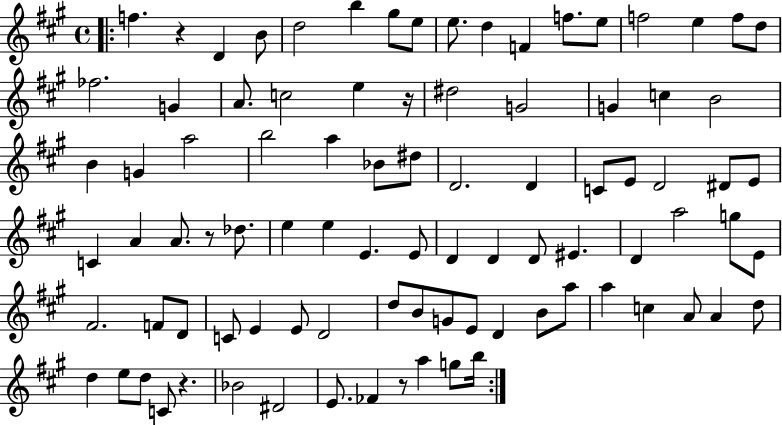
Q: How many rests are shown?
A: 5